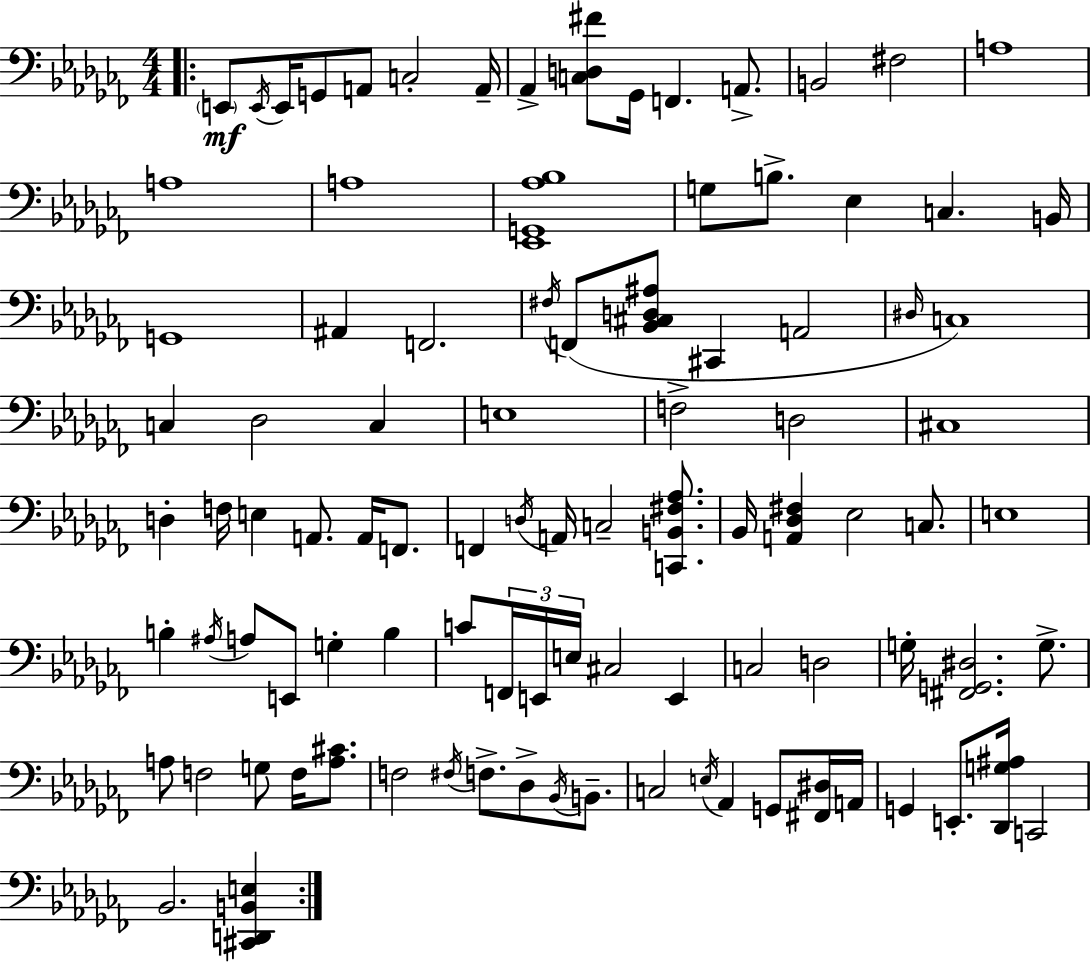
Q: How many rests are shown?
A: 0